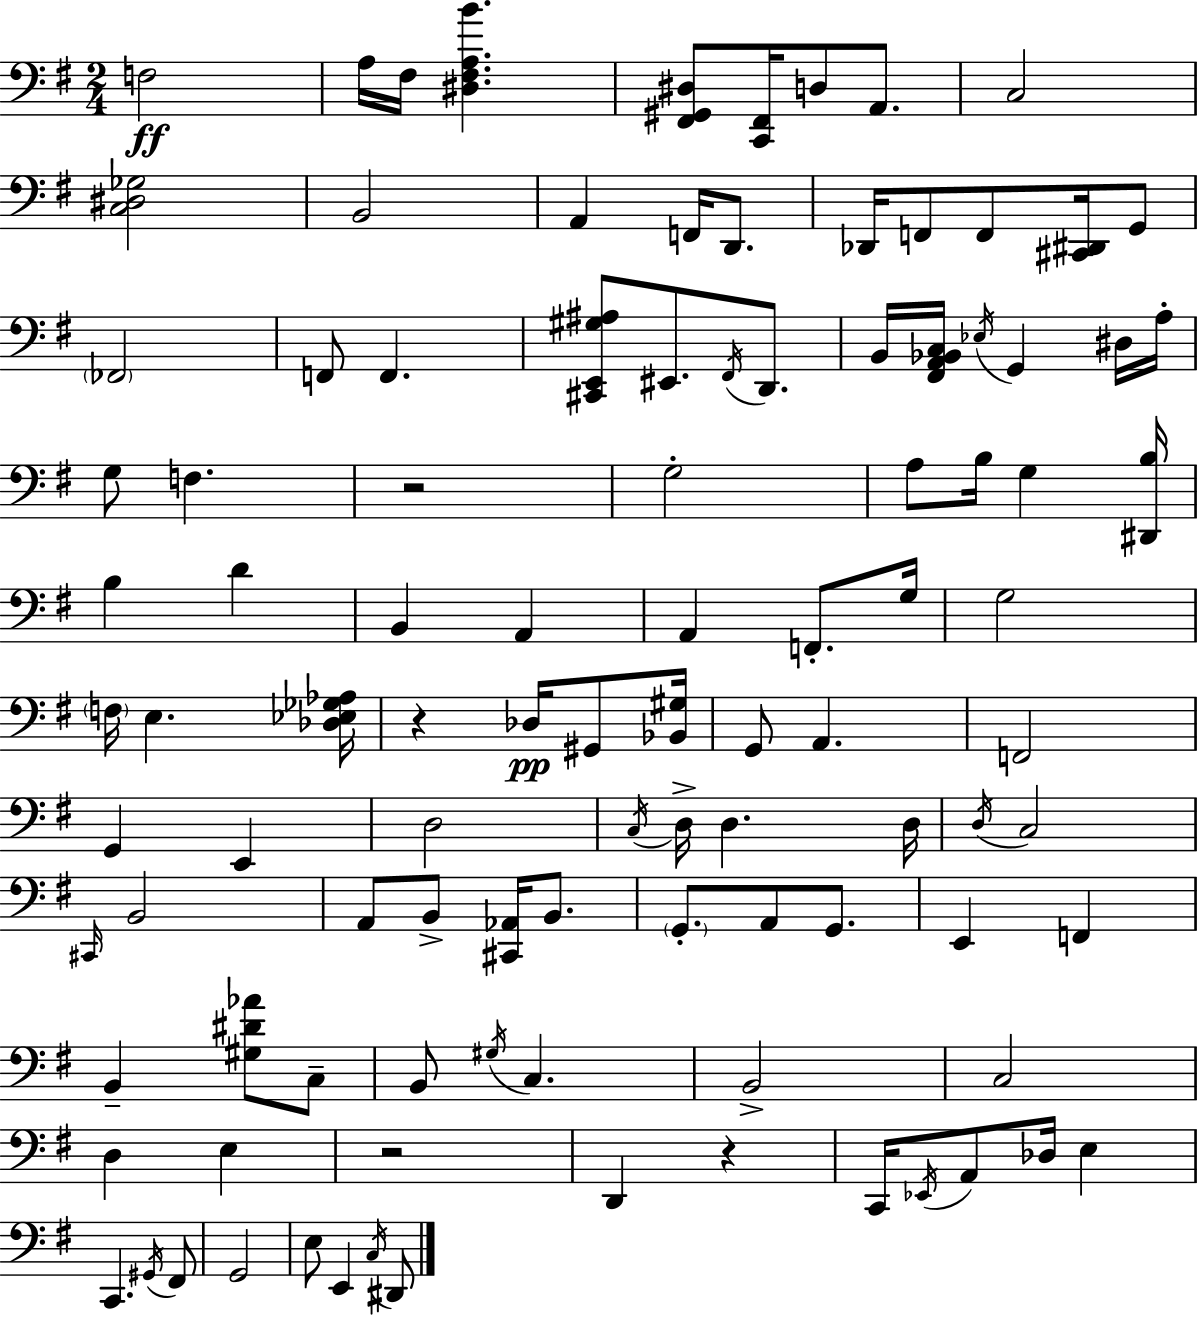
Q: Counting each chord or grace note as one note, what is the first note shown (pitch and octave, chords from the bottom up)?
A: F3